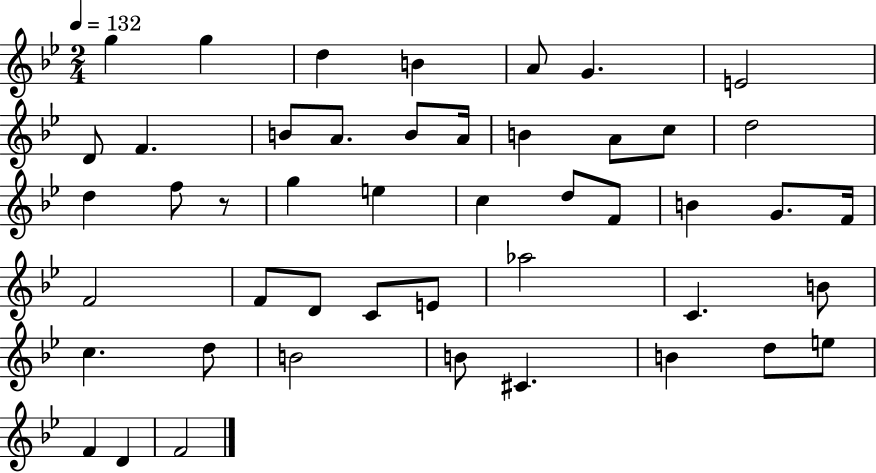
X:1
T:
M:2/4
L:1/8
Q:1/4=132
K:Bb
g2 g2 | d2 =B2 | A G3 | =E4 |
D F3 | =B A3/2 =B A/2 | =B2 A c | d4 |
d2 f z | g2 =e2 | c2 d F | =B2 G3/2 F/2 |
F4 | F D C =E | _a4 | C3 =B |
c3 d | =B4 | =B ^C3 | =B2 d =e |
F2 D2 | F4 |]